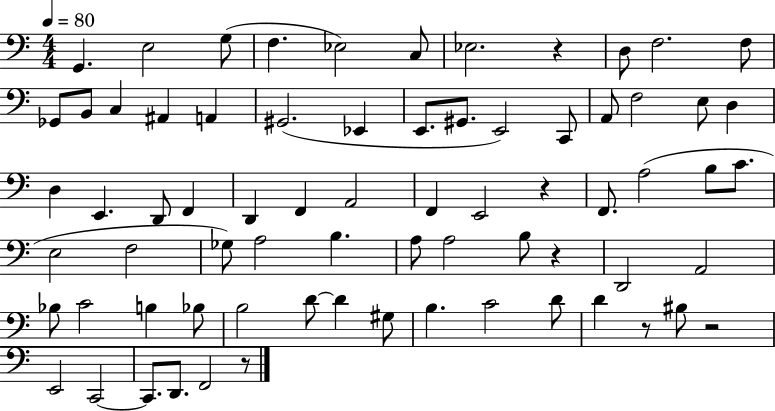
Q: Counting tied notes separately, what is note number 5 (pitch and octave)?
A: Eb3